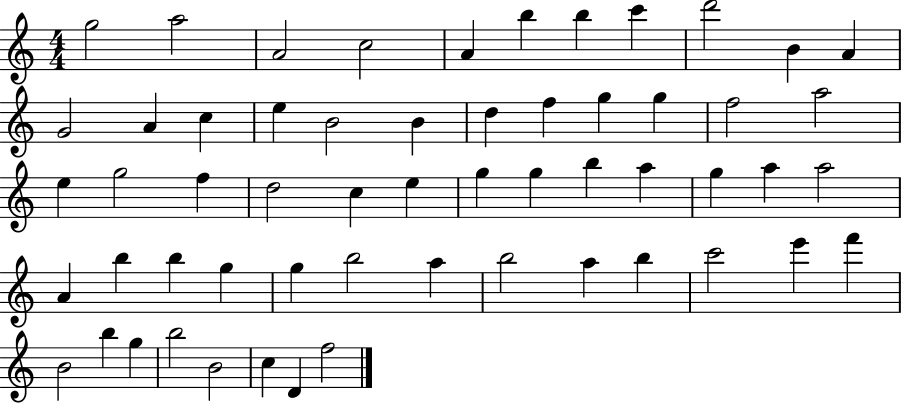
{
  \clef treble
  \numericTimeSignature
  \time 4/4
  \key c \major
  g''2 a''2 | a'2 c''2 | a'4 b''4 b''4 c'''4 | d'''2 b'4 a'4 | \break g'2 a'4 c''4 | e''4 b'2 b'4 | d''4 f''4 g''4 g''4 | f''2 a''2 | \break e''4 g''2 f''4 | d''2 c''4 e''4 | g''4 g''4 b''4 a''4 | g''4 a''4 a''2 | \break a'4 b''4 b''4 g''4 | g''4 b''2 a''4 | b''2 a''4 b''4 | c'''2 e'''4 f'''4 | \break b'2 b''4 g''4 | b''2 b'2 | c''4 d'4 f''2 | \bar "|."
}